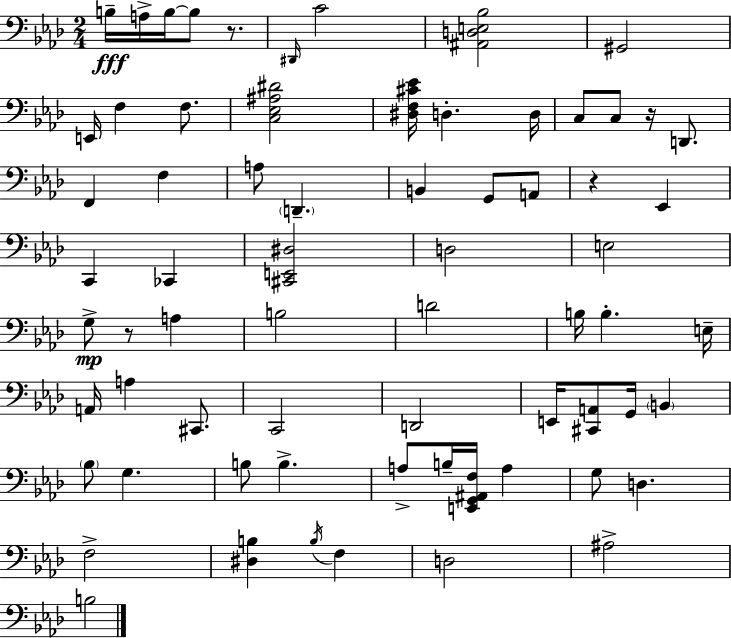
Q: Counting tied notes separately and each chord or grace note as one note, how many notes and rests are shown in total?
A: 68